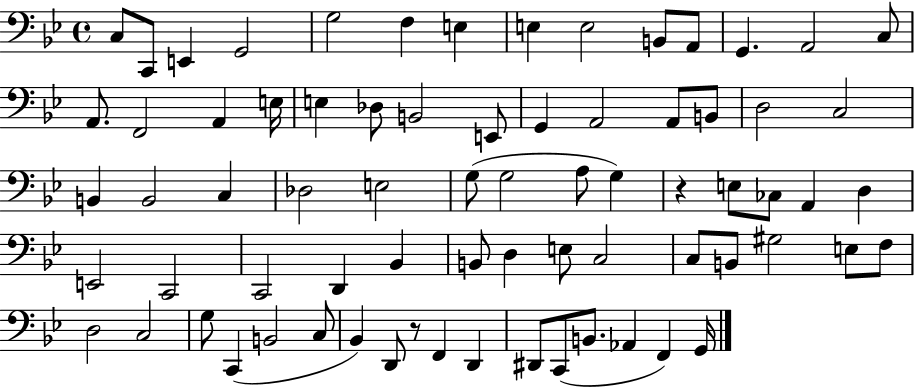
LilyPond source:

{
  \clef bass
  \time 4/4
  \defaultTimeSignature
  \key bes \major
  c8 c,8 e,4 g,2 | g2 f4 e4 | e4 e2 b,8 a,8 | g,4. a,2 c8 | \break a,8. f,2 a,4 e16 | e4 des8 b,2 e,8 | g,4 a,2 a,8 b,8 | d2 c2 | \break b,4 b,2 c4 | des2 e2 | g8( g2 a8 g4) | r4 e8 ces8 a,4 d4 | \break e,2 c,2 | c,2 d,4 bes,4 | b,8 d4 e8 c2 | c8 b,8 gis2 e8 f8 | \break d2 c2 | g8 c,4( b,2 c8 | bes,4) d,8 r8 f,4 d,4 | dis,8 c,8( b,8. aes,4 f,4) g,16 | \break \bar "|."
}